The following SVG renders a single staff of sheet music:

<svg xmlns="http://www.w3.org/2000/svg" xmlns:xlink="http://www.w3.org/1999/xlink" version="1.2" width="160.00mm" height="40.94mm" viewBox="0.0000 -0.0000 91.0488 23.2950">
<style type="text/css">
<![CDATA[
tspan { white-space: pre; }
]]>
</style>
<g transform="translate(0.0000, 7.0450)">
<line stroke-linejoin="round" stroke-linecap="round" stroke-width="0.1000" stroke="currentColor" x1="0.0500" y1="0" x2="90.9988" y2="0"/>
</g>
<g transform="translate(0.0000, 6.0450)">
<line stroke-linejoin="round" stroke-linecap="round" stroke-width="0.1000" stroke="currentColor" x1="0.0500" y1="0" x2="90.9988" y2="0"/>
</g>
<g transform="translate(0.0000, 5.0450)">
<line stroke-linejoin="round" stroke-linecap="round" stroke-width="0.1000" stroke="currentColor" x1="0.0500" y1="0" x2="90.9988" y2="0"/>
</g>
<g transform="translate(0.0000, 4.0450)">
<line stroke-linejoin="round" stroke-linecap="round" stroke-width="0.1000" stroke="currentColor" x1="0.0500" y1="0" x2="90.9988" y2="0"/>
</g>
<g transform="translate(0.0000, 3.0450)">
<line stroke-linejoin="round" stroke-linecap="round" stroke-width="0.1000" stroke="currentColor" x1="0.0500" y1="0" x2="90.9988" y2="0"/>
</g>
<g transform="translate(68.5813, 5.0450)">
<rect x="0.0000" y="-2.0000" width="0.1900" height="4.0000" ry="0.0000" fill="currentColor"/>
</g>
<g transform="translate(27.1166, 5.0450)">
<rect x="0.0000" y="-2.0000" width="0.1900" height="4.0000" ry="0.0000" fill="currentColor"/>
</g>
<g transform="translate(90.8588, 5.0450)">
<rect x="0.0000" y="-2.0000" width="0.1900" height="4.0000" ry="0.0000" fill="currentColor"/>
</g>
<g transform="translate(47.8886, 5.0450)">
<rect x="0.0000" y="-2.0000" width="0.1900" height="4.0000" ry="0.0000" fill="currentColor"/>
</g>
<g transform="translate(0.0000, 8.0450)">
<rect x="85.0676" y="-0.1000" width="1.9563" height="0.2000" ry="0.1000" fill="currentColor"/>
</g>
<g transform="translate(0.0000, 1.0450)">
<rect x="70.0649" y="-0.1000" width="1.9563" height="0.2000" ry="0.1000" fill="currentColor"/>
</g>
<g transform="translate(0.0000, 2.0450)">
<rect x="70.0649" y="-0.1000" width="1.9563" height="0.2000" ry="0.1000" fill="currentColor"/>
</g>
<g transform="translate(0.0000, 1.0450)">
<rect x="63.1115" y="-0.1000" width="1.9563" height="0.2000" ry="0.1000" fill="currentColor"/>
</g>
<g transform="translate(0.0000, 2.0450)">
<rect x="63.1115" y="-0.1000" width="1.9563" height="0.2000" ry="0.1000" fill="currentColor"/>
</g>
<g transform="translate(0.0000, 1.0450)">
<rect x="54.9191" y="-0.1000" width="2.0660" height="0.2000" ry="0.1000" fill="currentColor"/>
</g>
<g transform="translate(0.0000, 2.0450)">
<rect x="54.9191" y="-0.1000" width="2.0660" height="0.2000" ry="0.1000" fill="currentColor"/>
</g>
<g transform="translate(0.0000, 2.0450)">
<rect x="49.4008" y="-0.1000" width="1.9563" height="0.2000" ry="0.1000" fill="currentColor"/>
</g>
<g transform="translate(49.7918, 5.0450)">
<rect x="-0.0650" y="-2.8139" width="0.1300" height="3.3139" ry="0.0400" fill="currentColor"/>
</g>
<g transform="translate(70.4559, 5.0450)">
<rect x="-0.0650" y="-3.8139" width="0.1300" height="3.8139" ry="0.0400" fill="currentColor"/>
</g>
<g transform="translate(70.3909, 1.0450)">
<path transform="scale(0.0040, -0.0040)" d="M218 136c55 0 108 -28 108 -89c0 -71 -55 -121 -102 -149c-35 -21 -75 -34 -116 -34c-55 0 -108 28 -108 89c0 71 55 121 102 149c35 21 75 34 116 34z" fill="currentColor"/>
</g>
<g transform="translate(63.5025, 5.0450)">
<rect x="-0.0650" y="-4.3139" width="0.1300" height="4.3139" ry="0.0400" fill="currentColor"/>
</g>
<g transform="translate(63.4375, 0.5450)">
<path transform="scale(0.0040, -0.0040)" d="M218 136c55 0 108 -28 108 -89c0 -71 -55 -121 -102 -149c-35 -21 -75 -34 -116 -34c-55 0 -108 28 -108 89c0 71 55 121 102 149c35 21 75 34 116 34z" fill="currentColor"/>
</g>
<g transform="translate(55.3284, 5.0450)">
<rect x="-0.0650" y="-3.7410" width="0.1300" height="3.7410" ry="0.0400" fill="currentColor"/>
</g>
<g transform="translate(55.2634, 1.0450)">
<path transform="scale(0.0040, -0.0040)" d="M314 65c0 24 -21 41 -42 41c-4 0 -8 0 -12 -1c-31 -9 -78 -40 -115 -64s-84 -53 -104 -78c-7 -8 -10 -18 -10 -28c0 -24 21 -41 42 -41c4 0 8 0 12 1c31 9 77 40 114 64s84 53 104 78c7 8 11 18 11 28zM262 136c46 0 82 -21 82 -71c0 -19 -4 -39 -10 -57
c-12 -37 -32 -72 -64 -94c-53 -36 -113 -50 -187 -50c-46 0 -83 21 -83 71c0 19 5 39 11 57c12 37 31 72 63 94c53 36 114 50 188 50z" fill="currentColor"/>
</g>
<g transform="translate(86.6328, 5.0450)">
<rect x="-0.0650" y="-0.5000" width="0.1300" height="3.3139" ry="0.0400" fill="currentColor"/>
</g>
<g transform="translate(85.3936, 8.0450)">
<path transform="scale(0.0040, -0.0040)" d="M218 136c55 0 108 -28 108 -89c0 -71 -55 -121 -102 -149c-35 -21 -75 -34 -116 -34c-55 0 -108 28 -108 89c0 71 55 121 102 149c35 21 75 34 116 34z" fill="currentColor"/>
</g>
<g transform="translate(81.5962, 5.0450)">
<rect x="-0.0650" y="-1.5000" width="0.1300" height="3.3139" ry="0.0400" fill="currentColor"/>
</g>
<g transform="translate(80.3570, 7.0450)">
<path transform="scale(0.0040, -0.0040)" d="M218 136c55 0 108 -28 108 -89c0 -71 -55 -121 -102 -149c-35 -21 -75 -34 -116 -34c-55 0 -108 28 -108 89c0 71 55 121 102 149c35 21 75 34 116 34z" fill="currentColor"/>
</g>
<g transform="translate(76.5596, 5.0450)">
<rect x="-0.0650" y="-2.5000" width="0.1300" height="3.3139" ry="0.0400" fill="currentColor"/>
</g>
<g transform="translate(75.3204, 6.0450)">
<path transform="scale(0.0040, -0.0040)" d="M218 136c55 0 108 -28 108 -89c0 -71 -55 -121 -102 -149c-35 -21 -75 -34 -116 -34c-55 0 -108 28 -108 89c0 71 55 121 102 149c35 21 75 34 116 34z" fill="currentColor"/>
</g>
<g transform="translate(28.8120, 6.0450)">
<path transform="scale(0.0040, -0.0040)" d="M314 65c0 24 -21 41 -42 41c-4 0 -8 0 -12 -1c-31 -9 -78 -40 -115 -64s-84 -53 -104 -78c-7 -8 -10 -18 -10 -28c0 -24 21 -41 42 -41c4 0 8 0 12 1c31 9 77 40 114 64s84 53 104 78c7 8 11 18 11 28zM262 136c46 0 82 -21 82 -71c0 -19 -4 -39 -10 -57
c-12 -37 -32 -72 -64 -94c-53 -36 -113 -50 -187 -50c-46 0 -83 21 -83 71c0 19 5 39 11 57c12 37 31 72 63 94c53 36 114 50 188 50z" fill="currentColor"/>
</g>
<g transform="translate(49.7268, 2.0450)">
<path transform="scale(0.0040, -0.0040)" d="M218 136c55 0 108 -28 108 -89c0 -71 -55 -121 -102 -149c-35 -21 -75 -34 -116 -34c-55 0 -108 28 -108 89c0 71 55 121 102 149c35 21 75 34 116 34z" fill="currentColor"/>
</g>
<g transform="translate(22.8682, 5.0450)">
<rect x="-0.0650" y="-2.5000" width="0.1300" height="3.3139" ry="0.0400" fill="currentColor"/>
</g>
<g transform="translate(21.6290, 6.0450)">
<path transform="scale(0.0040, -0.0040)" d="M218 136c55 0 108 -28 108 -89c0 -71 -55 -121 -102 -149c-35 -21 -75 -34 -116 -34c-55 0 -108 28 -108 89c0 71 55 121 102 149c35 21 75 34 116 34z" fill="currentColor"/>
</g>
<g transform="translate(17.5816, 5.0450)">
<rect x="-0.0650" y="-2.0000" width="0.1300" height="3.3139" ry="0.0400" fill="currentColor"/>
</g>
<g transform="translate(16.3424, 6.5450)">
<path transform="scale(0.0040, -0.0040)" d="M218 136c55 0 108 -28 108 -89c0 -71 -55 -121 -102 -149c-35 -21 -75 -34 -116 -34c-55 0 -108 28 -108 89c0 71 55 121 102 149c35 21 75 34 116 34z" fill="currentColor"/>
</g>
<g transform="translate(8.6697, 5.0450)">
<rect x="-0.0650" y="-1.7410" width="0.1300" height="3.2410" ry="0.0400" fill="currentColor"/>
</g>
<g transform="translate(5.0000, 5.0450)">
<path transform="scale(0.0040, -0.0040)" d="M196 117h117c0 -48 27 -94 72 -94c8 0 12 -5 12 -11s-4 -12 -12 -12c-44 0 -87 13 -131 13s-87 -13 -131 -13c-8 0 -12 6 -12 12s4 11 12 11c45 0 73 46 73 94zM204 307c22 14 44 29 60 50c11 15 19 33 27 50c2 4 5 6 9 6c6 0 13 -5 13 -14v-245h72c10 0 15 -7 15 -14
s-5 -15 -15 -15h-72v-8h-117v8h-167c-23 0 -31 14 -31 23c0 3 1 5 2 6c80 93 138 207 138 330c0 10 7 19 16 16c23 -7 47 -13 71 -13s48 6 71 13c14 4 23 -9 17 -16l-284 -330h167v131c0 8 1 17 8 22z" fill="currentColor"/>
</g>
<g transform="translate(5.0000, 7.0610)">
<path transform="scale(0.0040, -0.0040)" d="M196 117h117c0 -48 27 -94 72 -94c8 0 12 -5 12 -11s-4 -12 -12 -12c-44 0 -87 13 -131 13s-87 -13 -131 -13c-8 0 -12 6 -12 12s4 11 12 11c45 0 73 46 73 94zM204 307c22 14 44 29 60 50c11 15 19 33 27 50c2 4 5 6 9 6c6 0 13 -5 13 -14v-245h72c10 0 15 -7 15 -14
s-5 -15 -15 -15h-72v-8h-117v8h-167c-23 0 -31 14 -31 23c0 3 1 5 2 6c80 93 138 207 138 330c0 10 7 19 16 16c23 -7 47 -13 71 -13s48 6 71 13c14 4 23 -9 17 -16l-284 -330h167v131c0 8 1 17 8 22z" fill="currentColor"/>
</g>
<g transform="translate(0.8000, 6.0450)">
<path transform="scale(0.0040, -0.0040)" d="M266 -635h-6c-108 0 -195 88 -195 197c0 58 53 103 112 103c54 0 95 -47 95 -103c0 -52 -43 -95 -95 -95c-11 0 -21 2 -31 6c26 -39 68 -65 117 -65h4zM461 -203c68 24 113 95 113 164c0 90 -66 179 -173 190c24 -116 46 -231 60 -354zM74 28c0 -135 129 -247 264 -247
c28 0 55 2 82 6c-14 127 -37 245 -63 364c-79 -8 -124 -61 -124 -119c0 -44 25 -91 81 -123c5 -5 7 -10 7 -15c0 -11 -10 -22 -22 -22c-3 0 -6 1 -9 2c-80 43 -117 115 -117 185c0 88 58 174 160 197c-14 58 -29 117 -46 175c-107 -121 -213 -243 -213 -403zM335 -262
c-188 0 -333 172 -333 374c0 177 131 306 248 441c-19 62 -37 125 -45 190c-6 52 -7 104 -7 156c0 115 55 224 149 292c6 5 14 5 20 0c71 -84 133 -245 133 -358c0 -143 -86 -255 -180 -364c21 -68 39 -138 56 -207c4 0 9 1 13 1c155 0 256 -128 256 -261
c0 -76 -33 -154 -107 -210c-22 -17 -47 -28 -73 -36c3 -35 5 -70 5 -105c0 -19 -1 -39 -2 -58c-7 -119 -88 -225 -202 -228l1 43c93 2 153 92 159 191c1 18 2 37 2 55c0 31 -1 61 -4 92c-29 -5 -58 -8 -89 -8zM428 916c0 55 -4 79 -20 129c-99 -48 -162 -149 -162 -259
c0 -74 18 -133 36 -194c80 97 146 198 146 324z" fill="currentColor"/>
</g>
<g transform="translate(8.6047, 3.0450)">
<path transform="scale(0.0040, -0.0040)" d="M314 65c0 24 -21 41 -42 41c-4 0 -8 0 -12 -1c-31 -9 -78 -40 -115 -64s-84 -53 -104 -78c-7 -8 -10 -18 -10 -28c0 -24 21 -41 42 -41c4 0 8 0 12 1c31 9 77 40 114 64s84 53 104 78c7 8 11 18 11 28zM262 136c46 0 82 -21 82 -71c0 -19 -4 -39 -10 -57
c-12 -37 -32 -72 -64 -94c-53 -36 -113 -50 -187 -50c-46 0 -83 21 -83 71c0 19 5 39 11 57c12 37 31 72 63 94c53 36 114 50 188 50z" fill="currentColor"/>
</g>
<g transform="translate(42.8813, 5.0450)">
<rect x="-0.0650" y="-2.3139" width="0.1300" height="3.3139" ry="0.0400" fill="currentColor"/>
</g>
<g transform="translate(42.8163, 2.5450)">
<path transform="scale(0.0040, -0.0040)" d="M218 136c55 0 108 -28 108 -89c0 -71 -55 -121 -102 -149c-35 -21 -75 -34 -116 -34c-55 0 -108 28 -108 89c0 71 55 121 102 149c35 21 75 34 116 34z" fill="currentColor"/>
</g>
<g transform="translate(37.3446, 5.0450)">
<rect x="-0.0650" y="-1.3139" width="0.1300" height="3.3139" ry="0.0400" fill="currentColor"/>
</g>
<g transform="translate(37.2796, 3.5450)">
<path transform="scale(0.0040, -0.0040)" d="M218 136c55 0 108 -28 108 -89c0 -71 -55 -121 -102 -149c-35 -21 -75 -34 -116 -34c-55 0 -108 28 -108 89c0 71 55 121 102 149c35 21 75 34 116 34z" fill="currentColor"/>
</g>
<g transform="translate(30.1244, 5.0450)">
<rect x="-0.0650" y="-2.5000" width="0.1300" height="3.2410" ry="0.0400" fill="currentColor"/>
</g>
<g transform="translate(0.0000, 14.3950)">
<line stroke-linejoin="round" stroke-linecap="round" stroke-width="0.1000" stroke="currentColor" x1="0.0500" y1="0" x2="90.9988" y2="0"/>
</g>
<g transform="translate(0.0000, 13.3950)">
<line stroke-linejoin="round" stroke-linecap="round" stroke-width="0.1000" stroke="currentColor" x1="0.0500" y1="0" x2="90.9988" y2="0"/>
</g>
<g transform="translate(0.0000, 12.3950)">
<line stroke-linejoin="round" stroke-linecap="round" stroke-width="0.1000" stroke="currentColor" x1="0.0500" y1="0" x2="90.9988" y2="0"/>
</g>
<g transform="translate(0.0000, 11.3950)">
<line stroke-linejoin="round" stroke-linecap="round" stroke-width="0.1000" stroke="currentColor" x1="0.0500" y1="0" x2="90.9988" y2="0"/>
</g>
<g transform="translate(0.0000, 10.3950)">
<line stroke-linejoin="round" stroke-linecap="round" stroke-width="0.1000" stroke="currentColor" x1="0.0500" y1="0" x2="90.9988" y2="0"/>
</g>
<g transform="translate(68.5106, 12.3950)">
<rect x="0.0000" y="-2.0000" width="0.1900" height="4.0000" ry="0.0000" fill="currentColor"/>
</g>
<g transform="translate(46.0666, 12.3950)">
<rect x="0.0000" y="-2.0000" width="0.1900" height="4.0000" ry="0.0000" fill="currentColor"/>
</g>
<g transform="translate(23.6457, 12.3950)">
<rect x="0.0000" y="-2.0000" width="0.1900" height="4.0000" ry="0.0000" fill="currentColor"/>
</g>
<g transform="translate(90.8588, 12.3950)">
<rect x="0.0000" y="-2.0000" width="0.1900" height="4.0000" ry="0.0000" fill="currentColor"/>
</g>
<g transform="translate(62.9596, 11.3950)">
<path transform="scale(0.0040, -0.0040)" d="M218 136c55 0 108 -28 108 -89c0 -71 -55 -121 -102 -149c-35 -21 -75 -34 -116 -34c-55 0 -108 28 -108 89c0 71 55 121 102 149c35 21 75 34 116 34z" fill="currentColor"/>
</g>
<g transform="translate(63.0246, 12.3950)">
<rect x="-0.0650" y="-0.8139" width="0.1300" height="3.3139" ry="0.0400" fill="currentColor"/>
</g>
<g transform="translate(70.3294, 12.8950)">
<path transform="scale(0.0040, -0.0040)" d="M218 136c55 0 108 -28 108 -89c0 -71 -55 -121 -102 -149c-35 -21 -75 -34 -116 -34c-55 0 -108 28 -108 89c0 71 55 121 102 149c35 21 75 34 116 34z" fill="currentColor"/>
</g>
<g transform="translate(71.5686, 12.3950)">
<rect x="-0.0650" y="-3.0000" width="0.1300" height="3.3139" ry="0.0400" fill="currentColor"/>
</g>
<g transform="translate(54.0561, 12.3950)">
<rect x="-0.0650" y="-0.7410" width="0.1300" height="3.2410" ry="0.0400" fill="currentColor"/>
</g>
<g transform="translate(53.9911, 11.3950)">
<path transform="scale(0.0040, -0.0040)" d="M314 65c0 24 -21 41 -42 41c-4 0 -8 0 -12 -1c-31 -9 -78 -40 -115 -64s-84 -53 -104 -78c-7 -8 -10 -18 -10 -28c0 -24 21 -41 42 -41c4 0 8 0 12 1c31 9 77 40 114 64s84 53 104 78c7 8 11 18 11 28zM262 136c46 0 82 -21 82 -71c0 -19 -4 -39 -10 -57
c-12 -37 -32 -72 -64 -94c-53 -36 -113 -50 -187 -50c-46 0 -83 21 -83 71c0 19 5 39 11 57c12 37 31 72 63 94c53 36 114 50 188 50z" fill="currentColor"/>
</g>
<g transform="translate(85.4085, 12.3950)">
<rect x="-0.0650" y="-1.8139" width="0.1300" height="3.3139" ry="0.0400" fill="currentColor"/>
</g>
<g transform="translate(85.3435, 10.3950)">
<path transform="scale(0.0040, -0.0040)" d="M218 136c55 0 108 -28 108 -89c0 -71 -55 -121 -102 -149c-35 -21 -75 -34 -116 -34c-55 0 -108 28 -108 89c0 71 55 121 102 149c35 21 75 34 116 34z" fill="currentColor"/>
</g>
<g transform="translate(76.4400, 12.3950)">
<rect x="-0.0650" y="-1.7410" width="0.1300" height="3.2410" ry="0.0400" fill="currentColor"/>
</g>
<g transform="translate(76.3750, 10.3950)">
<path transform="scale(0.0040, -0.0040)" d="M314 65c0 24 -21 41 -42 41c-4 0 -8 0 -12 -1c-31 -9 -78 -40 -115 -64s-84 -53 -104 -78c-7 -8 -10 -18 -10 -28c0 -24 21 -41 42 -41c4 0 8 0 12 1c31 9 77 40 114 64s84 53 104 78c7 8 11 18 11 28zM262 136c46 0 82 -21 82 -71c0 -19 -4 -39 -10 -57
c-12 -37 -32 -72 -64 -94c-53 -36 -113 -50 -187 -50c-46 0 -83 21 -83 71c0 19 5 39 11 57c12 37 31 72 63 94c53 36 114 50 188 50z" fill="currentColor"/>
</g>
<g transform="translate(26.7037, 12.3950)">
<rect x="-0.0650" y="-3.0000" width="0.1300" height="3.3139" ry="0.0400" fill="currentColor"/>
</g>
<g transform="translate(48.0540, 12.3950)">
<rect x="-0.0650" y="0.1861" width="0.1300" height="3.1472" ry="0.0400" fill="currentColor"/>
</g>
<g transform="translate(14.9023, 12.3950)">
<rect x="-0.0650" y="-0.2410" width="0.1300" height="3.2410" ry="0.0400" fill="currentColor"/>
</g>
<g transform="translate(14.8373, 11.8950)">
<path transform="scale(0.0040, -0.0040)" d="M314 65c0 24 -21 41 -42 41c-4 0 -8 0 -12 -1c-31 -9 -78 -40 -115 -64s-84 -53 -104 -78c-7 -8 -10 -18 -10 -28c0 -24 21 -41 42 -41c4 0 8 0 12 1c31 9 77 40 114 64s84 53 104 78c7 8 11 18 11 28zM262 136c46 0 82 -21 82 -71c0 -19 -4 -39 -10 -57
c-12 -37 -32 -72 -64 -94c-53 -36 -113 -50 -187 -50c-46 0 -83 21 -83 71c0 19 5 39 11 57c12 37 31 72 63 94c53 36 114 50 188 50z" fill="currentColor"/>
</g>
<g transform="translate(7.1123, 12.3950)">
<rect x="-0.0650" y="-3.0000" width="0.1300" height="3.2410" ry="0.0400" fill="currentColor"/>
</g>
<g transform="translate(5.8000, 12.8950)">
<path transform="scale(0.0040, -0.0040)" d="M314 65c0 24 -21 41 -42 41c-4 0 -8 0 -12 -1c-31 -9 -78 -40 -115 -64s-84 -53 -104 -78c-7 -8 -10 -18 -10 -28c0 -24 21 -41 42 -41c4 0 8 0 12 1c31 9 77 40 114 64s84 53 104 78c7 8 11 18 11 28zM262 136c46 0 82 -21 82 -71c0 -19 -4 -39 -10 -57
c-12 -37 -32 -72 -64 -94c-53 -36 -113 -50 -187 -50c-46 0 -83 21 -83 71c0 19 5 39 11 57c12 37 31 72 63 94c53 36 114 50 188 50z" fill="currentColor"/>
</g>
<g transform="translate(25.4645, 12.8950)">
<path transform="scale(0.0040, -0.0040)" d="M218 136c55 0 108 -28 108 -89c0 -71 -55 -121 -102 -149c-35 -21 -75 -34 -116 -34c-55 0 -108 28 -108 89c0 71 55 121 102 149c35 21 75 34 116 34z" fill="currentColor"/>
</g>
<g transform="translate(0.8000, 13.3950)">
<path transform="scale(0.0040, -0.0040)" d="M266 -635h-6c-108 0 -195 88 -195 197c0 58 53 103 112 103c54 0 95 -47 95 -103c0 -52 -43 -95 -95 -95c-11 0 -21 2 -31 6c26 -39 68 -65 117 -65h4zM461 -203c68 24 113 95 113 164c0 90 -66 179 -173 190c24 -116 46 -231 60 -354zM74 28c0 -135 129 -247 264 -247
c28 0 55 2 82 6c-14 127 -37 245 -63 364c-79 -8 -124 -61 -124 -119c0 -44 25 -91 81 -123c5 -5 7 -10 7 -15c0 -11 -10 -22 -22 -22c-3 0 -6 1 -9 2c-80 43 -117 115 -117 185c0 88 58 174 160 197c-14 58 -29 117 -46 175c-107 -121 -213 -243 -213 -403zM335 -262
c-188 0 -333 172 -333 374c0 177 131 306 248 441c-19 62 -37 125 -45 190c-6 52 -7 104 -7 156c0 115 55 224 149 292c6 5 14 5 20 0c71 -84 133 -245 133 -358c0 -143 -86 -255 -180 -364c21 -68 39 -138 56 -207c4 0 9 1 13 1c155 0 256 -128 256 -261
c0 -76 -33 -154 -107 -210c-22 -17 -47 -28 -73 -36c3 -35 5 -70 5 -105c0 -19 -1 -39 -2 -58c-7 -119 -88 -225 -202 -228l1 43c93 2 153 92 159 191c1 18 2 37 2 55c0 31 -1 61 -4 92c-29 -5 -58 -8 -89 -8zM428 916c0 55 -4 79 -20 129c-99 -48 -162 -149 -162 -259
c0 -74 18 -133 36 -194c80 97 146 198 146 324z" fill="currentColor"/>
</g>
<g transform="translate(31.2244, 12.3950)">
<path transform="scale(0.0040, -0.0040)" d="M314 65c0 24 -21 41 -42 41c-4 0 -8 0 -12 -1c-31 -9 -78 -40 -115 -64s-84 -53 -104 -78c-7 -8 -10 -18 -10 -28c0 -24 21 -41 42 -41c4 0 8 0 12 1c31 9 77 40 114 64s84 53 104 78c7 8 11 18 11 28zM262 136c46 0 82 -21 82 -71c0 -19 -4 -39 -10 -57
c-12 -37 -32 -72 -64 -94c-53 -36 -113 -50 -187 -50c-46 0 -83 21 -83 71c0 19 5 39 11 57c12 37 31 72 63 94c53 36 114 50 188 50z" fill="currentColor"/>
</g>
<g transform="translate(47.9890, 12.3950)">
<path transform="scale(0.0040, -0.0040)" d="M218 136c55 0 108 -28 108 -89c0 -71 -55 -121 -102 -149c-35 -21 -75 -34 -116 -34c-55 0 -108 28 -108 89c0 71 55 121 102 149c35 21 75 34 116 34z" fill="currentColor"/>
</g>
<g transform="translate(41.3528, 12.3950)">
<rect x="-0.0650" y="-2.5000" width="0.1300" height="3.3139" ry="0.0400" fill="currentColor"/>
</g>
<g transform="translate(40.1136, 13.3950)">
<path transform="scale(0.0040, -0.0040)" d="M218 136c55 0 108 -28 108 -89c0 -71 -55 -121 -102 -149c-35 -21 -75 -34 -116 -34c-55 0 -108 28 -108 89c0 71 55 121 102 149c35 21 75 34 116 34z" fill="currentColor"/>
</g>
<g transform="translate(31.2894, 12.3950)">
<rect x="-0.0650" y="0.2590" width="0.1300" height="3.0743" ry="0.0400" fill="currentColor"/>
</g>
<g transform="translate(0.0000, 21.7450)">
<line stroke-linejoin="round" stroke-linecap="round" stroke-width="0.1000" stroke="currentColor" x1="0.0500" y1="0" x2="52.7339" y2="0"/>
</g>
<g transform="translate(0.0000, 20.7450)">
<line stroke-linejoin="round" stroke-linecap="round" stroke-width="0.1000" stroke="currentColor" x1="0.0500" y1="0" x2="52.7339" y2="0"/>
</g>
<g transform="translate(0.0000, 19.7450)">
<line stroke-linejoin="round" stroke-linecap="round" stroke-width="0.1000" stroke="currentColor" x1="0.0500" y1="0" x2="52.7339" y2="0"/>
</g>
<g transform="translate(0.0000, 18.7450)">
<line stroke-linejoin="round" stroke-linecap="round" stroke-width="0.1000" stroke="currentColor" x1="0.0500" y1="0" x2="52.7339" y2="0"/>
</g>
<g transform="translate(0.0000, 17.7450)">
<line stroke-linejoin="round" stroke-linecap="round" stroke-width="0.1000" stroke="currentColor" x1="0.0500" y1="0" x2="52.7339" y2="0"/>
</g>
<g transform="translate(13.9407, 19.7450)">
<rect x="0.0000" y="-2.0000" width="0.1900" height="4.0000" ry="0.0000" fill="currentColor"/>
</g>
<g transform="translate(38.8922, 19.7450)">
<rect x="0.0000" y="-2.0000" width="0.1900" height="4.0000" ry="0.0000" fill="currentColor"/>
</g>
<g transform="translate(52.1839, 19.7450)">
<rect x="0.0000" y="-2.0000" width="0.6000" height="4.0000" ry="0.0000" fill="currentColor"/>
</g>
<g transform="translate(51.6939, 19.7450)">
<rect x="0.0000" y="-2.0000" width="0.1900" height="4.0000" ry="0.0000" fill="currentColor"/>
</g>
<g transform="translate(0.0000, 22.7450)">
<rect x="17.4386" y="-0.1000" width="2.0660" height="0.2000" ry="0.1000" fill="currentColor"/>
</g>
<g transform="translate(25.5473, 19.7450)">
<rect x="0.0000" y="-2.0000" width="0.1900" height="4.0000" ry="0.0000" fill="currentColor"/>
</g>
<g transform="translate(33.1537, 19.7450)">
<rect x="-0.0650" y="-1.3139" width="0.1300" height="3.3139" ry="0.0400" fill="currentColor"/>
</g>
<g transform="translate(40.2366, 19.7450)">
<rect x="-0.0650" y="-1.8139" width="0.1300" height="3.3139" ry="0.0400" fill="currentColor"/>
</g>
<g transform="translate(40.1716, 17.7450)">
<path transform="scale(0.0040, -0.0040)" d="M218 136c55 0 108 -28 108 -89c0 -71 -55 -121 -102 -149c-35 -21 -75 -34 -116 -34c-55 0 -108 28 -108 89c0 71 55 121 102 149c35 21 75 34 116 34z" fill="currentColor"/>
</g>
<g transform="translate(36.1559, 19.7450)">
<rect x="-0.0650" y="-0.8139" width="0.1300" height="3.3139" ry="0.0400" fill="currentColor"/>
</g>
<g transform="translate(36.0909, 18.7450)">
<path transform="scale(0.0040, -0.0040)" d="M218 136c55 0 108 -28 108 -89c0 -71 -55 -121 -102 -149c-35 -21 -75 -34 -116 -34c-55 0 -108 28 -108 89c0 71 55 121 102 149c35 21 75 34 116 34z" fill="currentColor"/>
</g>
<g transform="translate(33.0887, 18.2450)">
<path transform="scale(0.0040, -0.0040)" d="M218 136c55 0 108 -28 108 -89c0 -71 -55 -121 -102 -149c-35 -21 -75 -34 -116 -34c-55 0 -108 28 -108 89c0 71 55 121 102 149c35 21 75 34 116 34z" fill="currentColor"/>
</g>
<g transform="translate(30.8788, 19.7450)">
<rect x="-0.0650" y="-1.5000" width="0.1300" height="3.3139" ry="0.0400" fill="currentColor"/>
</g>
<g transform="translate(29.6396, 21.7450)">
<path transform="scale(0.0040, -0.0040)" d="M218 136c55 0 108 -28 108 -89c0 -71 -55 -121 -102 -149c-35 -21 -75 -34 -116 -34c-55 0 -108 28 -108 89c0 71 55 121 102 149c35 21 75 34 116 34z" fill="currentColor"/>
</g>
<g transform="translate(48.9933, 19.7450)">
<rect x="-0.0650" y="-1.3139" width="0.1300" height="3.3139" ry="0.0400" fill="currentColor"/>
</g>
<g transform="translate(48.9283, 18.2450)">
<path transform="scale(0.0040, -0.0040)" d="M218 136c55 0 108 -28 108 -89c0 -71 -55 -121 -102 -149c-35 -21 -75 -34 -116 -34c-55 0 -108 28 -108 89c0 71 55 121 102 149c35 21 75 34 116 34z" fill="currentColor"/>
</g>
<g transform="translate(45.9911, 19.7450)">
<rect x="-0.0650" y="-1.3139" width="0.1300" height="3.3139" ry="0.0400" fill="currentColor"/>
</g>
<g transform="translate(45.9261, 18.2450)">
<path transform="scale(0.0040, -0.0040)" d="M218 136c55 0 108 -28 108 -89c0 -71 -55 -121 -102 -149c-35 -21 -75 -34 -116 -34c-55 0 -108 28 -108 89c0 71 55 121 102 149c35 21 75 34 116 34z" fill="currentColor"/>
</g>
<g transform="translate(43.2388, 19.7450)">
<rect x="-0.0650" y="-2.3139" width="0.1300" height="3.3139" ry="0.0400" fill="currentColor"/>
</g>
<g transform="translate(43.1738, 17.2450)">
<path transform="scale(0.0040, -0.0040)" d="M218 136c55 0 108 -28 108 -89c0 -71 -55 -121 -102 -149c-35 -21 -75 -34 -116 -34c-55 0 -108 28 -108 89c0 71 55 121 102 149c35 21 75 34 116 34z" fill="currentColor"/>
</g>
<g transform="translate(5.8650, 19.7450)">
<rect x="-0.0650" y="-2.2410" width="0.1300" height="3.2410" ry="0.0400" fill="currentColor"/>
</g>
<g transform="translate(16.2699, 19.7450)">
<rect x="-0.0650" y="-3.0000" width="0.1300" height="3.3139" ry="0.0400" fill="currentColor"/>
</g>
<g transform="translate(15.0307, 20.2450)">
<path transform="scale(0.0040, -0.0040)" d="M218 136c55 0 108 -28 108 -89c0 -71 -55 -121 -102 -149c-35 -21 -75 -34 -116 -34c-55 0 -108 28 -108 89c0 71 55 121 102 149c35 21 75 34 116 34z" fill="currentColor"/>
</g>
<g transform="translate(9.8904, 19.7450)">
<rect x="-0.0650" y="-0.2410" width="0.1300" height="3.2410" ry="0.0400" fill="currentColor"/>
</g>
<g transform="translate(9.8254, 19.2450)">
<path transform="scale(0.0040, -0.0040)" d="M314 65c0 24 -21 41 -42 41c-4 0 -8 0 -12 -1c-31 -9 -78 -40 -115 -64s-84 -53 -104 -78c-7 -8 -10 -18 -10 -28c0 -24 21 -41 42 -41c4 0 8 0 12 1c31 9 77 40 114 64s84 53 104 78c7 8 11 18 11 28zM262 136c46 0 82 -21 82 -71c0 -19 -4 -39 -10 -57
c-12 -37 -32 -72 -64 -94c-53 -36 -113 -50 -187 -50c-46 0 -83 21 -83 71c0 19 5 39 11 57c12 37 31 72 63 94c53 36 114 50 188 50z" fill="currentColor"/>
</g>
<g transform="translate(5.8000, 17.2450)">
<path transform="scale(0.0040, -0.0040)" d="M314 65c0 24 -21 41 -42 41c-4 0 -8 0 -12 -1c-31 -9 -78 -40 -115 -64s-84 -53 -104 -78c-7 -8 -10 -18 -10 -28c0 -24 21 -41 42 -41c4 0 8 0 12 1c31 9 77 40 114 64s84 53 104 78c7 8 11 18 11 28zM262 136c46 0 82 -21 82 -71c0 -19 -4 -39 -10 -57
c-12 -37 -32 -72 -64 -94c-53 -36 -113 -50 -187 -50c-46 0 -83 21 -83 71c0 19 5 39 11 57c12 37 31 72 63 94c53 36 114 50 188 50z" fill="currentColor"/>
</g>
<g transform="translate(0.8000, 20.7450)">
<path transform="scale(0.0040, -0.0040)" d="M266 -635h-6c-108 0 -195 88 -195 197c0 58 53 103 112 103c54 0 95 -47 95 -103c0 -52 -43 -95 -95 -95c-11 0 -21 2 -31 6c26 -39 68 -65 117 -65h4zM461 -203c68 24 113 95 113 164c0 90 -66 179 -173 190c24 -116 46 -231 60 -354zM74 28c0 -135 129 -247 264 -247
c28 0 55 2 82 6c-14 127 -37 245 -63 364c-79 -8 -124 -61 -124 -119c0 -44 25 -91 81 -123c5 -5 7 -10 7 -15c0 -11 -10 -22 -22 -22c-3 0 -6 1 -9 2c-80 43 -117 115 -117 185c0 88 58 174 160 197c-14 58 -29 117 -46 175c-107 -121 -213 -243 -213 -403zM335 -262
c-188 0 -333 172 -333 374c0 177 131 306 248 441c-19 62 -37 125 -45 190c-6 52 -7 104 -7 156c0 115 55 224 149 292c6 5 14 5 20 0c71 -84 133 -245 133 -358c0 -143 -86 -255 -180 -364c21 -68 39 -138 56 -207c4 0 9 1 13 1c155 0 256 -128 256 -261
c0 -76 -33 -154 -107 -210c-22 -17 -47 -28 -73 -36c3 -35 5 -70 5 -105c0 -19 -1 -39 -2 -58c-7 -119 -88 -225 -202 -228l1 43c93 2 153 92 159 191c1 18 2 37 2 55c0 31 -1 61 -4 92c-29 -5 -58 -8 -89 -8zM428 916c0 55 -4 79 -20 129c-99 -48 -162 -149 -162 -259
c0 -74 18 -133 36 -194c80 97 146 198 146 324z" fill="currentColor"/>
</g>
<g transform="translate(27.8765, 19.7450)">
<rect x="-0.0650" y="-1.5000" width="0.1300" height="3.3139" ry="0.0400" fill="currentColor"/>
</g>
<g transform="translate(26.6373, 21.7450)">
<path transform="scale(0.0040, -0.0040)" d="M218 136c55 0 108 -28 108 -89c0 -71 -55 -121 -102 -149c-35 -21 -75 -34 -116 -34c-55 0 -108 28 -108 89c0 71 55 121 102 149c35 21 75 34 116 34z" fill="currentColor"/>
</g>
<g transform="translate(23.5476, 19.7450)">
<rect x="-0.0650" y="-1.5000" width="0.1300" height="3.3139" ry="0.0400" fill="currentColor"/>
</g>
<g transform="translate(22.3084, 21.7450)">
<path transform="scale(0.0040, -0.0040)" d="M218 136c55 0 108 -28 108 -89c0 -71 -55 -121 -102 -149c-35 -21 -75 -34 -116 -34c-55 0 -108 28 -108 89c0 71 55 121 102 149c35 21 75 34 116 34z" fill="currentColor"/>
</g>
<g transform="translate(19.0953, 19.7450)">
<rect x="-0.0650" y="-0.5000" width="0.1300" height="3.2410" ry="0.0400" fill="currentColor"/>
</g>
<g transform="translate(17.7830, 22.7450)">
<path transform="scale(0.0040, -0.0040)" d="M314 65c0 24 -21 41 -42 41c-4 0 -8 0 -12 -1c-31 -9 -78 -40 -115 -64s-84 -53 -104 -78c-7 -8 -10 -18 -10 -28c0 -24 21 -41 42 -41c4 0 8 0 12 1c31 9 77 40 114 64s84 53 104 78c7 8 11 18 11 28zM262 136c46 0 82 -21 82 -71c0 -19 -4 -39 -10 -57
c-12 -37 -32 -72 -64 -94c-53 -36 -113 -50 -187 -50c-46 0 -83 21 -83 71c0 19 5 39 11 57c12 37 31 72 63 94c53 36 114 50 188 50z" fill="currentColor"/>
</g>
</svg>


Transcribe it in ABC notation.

X:1
T:
M:4/4
L:1/8
K:C
f4 F2 G2 | G4 e2 g2 | a2 c'4 d'2 | c'2 G2 E2 C2 |
A4 c4 | A2 B4 G2 | B2 d4 d2 | A2 f4 f2 |
g4 c4 | A2 C4 E2 | E2 E2 e2 d2 | f2 g2 e2 e2 |]